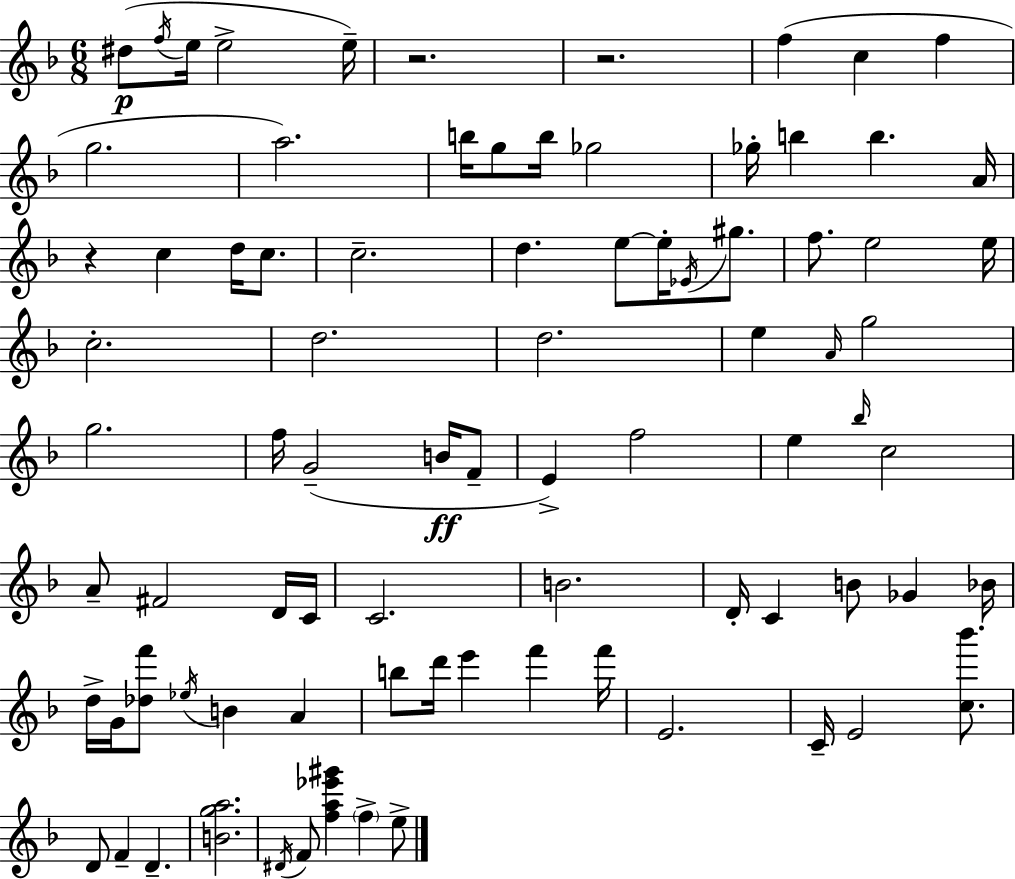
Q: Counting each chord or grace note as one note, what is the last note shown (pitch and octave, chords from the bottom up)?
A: E5